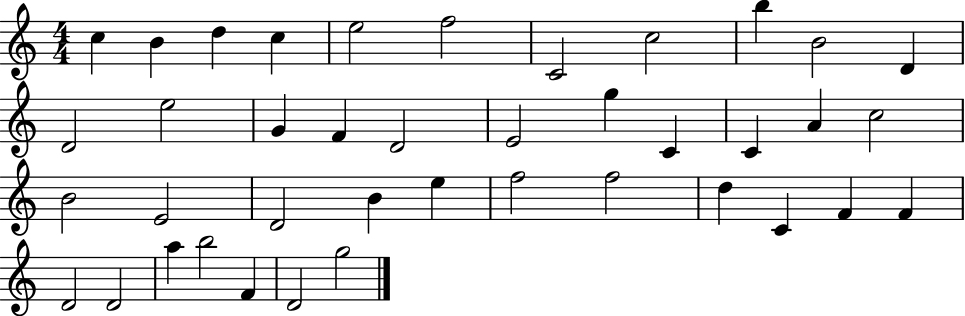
C5/q B4/q D5/q C5/q E5/h F5/h C4/h C5/h B5/q B4/h D4/q D4/h E5/h G4/q F4/q D4/h E4/h G5/q C4/q C4/q A4/q C5/h B4/h E4/h D4/h B4/q E5/q F5/h F5/h D5/q C4/q F4/q F4/q D4/h D4/h A5/q B5/h F4/q D4/h G5/h